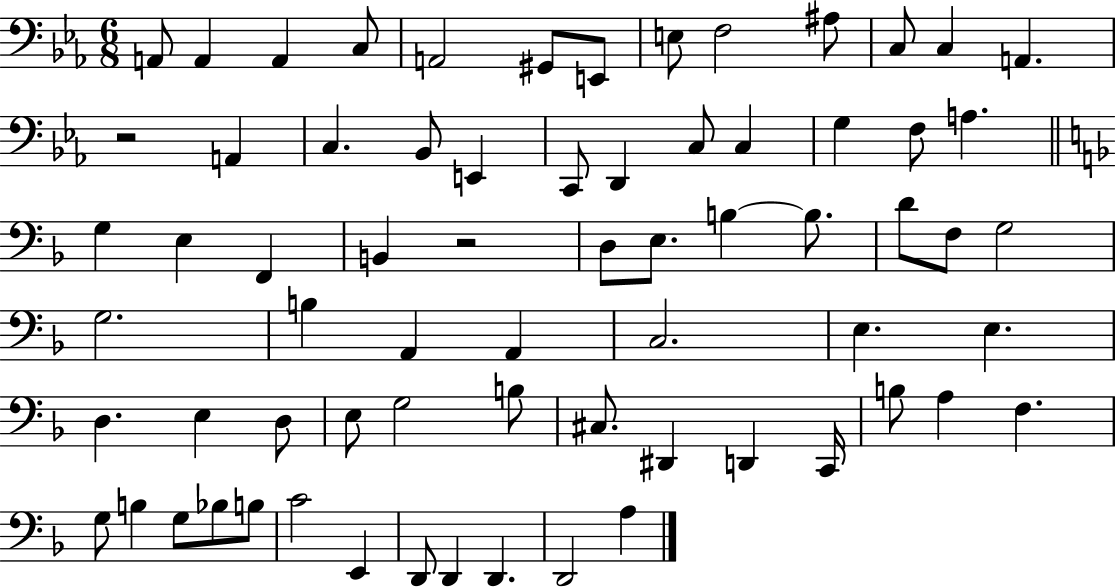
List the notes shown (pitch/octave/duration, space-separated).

A2/e A2/q A2/q C3/e A2/h G#2/e E2/e E3/e F3/h A#3/e C3/e C3/q A2/q. R/h A2/q C3/q. Bb2/e E2/q C2/e D2/q C3/e C3/q G3/q F3/e A3/q. G3/q E3/q F2/q B2/q R/h D3/e E3/e. B3/q B3/e. D4/e F3/e G3/h G3/h. B3/q A2/q A2/q C3/h. E3/q. E3/q. D3/q. E3/q D3/e E3/e G3/h B3/e C#3/e. D#2/q D2/q C2/s B3/e A3/q F3/q. G3/e B3/q G3/e Bb3/e B3/e C4/h E2/q D2/e D2/q D2/q. D2/h A3/q